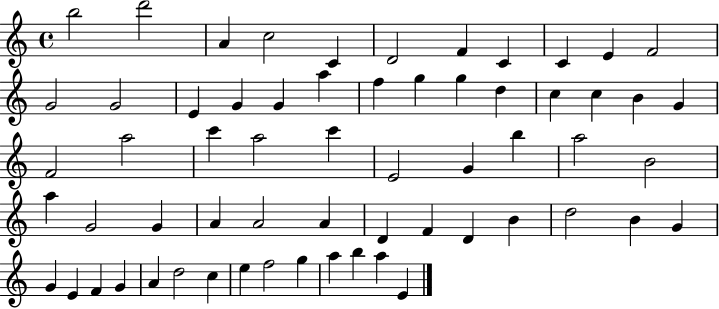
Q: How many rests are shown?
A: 0